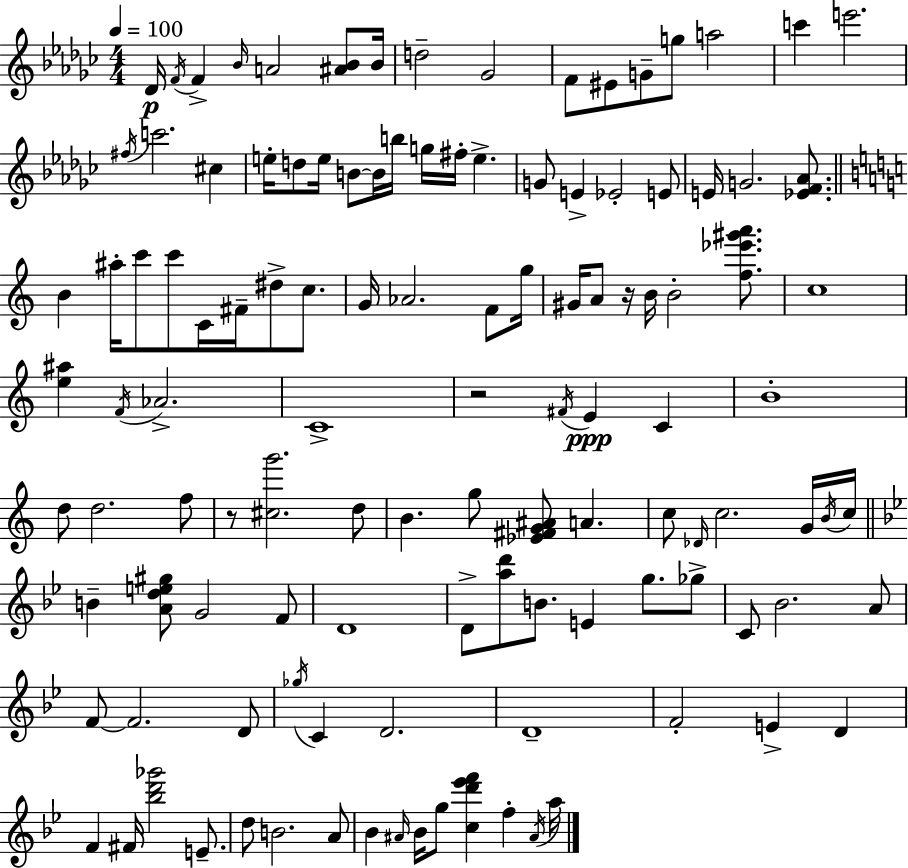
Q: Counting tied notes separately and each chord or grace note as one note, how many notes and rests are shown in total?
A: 118